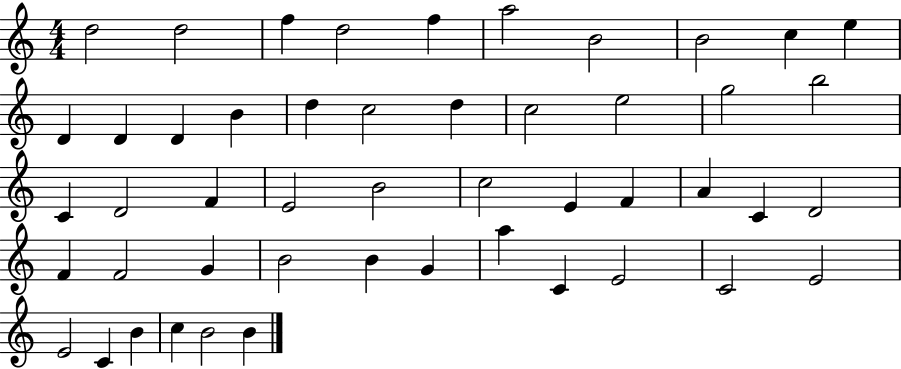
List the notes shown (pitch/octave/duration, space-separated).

D5/h D5/h F5/q D5/h F5/q A5/h B4/h B4/h C5/q E5/q D4/q D4/q D4/q B4/q D5/q C5/h D5/q C5/h E5/h G5/h B5/h C4/q D4/h F4/q E4/h B4/h C5/h E4/q F4/q A4/q C4/q D4/h F4/q F4/h G4/q B4/h B4/q G4/q A5/q C4/q E4/h C4/h E4/h E4/h C4/q B4/q C5/q B4/h B4/q